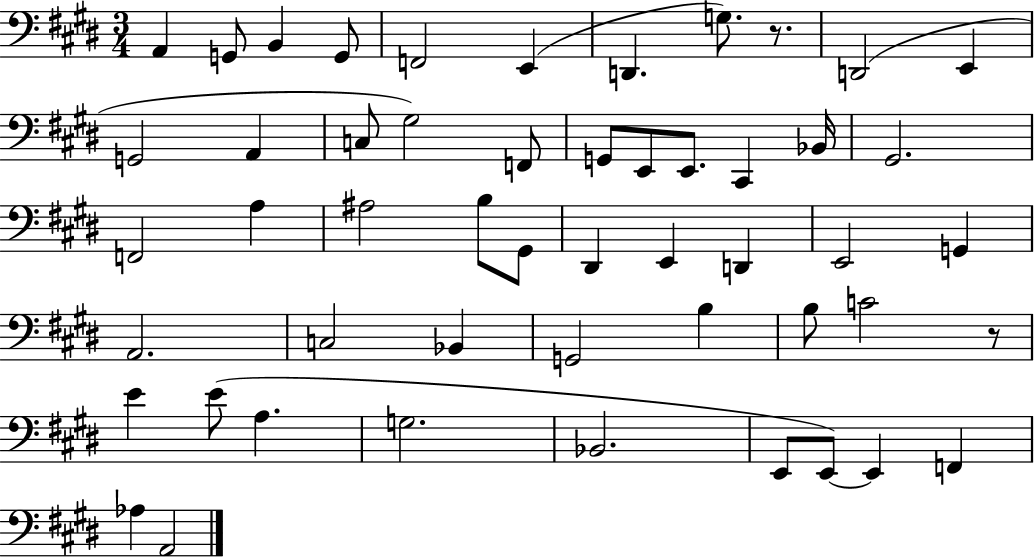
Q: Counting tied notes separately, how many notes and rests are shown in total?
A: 51